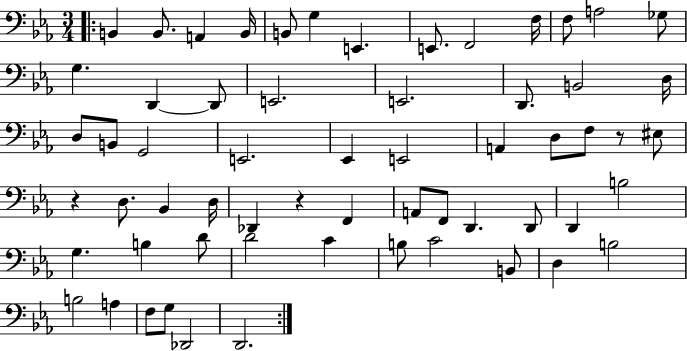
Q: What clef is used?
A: bass